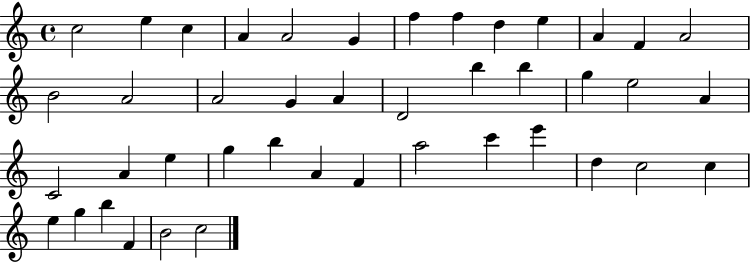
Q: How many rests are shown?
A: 0